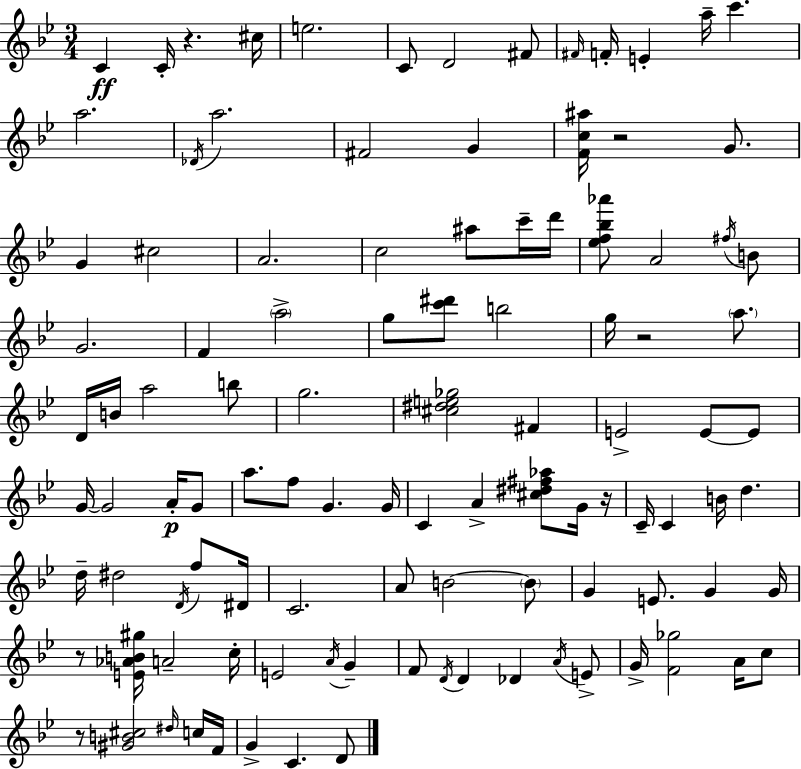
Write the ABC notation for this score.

X:1
T:
M:3/4
L:1/8
K:Bb
!ff!C2 .C/2 z3 ^c/2 | =e6 | C D4 ^F | {^F/2} .=F/2 .=E2 !tenuto!a/2 c'3 |
a6 | {/_D/2} a6 | ^F4 G2 | [Fc^a]/2 z4 G3/2 |
G2 ^c4 | A6 | c4 ^a !tenuto!c'/2 d'/2 | [efb_a'] =A4 {/^f/2} =B |
G6 | F2 !accent!a4 | g [c'^d'] =b4 | g/2 z4 a3/2 |
D/2 =B/2 a4 =b | g6 | [^c^d=e_g]4 ^F2 | !accent!=E4 =E- =E |
G/2- G4 !p!.A/2 G | a3/2 f G3 G/2 | C2 !accent!A2 [^c^d^f_a] G/2 z/2 | !tenuto!C/2 C2 =B/2 d3 |
!tenuto!d/2 ^d4 {/=D/2} f ^D/2 | C6 | A =B4- =B | G2 =E3/2 G2 G/2 |
z [=E_A=B^g]/2 !tenuto!=A4 .c/2 | =E4 {/A/2} !tenuto!G2 | F {/D/2} D2 _D2 {/A/2} !accent!=E | !accent!G/2 [F_g]4 A/2 c |
z [^G=B^c]4 {^d/2} =c/2 F/2 | !accent!G2 C3 D |]